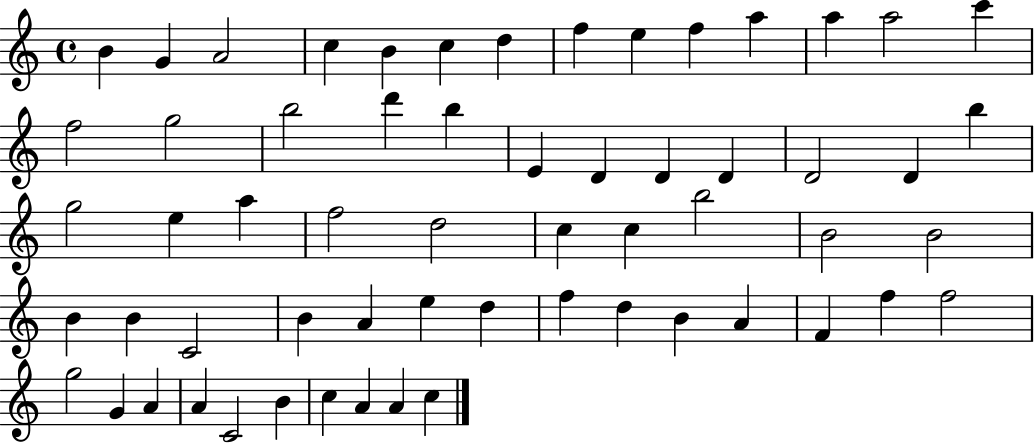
{
  \clef treble
  \time 4/4
  \defaultTimeSignature
  \key c \major
  b'4 g'4 a'2 | c''4 b'4 c''4 d''4 | f''4 e''4 f''4 a''4 | a''4 a''2 c'''4 | \break f''2 g''2 | b''2 d'''4 b''4 | e'4 d'4 d'4 d'4 | d'2 d'4 b''4 | \break g''2 e''4 a''4 | f''2 d''2 | c''4 c''4 b''2 | b'2 b'2 | \break b'4 b'4 c'2 | b'4 a'4 e''4 d''4 | f''4 d''4 b'4 a'4 | f'4 f''4 f''2 | \break g''2 g'4 a'4 | a'4 c'2 b'4 | c''4 a'4 a'4 c''4 | \bar "|."
}